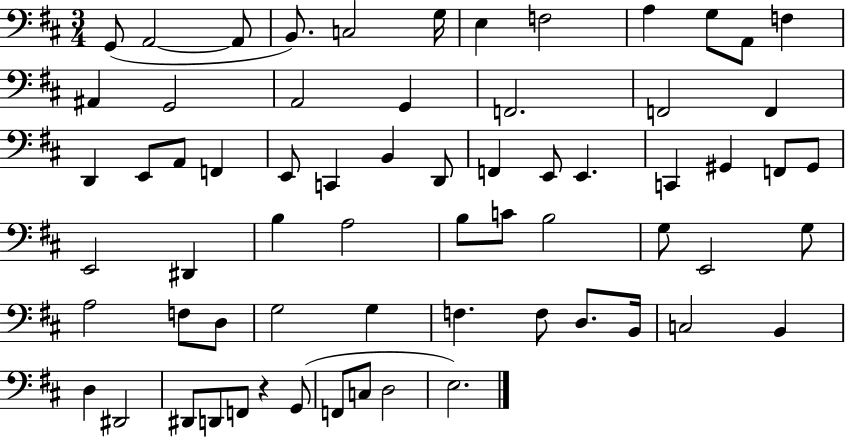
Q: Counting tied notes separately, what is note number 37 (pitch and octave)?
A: B3